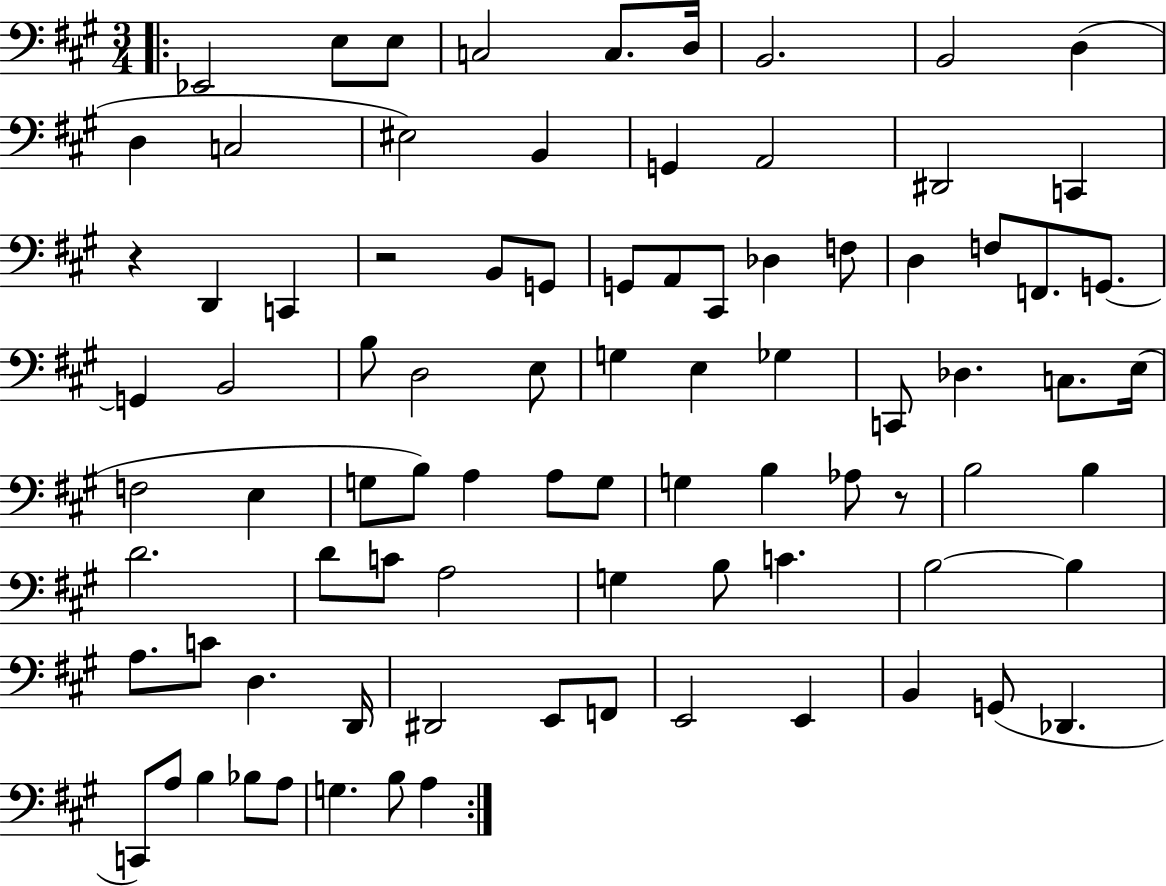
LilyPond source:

{
  \clef bass
  \numericTimeSignature
  \time 3/4
  \key a \major
  \repeat volta 2 { \bar ".|:" ees,2 e8 e8 | c2 c8. d16 | b,2. | b,2 d4( | \break d4 c2 | eis2) b,4 | g,4 a,2 | dis,2 c,4 | \break r4 d,4 c,4 | r2 b,8 g,8 | g,8 a,8 cis,8 des4 f8 | d4 f8 f,8. g,8.~ | \break g,4 b,2 | b8 d2 e8 | g4 e4 ges4 | c,8 des4. c8. e16( | \break f2 e4 | g8 b8) a4 a8 g8 | g4 b4 aes8 r8 | b2 b4 | \break d'2. | d'8 c'8 a2 | g4 b8 c'4. | b2~ b4 | \break a8. c'8 d4. d,16 | dis,2 e,8 f,8 | e,2 e,4 | b,4 g,8( des,4. | \break c,8) a8 b4 bes8 a8 | g4. b8 a4 | }
}